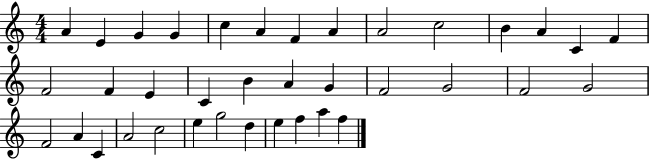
{
  \clef treble
  \numericTimeSignature
  \time 4/4
  \key c \major
  a'4 e'4 g'4 g'4 | c''4 a'4 f'4 a'4 | a'2 c''2 | b'4 a'4 c'4 f'4 | \break f'2 f'4 e'4 | c'4 b'4 a'4 g'4 | f'2 g'2 | f'2 g'2 | \break f'2 a'4 c'4 | a'2 c''2 | e''4 g''2 d''4 | e''4 f''4 a''4 f''4 | \break \bar "|."
}